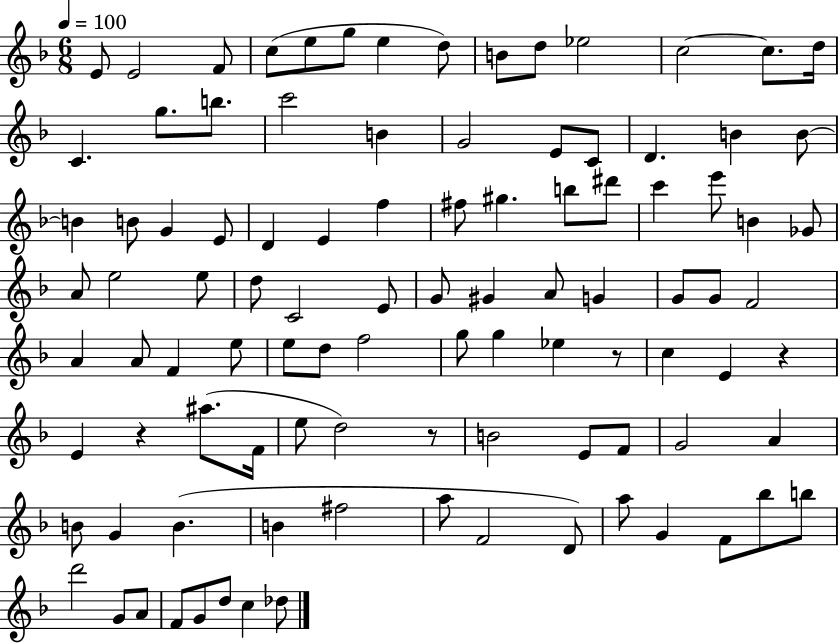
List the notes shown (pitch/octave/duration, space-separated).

E4/e E4/h F4/e C5/e E5/e G5/e E5/q D5/e B4/e D5/e Eb5/h C5/h C5/e. D5/s C4/q. G5/e. B5/e. C6/h B4/q G4/h E4/e C4/e D4/q. B4/q B4/e B4/q B4/e G4/q E4/e D4/q E4/q F5/q F#5/e G#5/q. B5/e D#6/e C6/q E6/e B4/q Gb4/e A4/e E5/h E5/e D5/e C4/h E4/e G4/e G#4/q A4/e G4/q G4/e G4/e F4/h A4/q A4/e F4/q E5/e E5/e D5/e F5/h G5/e G5/q Eb5/q R/e C5/q E4/q R/q E4/q R/q A#5/e. F4/s E5/e D5/h R/e B4/h E4/e F4/e G4/h A4/q B4/e G4/q B4/q. B4/q F#5/h A5/e F4/h D4/e A5/e G4/q F4/e Bb5/e B5/e D6/h G4/e A4/e F4/e G4/e D5/e C5/q Db5/e